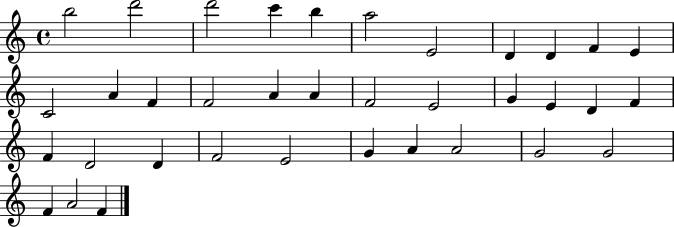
B5/h D6/h D6/h C6/q B5/q A5/h E4/h D4/q D4/q F4/q E4/q C4/h A4/q F4/q F4/h A4/q A4/q F4/h E4/h G4/q E4/q D4/q F4/q F4/q D4/h D4/q F4/h E4/h G4/q A4/q A4/h G4/h G4/h F4/q A4/h F4/q